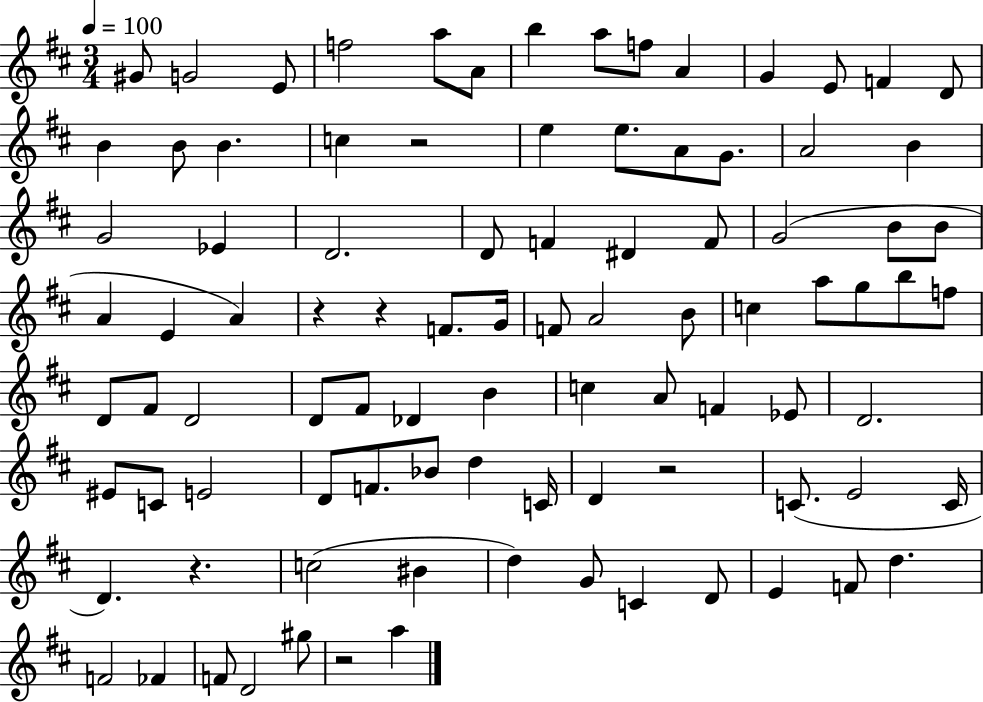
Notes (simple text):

G#4/e G4/h E4/e F5/h A5/e A4/e B5/q A5/e F5/e A4/q G4/q E4/e F4/q D4/e B4/q B4/e B4/q. C5/q R/h E5/q E5/e. A4/e G4/e. A4/h B4/q G4/h Eb4/q D4/h. D4/e F4/q D#4/q F4/e G4/h B4/e B4/e A4/q E4/q A4/q R/q R/q F4/e. G4/s F4/e A4/h B4/e C5/q A5/e G5/e B5/e F5/e D4/e F#4/e D4/h D4/e F#4/e Db4/q B4/q C5/q A4/e F4/q Eb4/e D4/h. E#4/e C4/e E4/h D4/e F4/e. Bb4/e D5/q C4/s D4/q R/h C4/e. E4/h C4/s D4/q. R/q. C5/h B#4/q D5/q G4/e C4/q D4/e E4/q F4/e D5/q. F4/h Fb4/q F4/e D4/h G#5/e R/h A5/q